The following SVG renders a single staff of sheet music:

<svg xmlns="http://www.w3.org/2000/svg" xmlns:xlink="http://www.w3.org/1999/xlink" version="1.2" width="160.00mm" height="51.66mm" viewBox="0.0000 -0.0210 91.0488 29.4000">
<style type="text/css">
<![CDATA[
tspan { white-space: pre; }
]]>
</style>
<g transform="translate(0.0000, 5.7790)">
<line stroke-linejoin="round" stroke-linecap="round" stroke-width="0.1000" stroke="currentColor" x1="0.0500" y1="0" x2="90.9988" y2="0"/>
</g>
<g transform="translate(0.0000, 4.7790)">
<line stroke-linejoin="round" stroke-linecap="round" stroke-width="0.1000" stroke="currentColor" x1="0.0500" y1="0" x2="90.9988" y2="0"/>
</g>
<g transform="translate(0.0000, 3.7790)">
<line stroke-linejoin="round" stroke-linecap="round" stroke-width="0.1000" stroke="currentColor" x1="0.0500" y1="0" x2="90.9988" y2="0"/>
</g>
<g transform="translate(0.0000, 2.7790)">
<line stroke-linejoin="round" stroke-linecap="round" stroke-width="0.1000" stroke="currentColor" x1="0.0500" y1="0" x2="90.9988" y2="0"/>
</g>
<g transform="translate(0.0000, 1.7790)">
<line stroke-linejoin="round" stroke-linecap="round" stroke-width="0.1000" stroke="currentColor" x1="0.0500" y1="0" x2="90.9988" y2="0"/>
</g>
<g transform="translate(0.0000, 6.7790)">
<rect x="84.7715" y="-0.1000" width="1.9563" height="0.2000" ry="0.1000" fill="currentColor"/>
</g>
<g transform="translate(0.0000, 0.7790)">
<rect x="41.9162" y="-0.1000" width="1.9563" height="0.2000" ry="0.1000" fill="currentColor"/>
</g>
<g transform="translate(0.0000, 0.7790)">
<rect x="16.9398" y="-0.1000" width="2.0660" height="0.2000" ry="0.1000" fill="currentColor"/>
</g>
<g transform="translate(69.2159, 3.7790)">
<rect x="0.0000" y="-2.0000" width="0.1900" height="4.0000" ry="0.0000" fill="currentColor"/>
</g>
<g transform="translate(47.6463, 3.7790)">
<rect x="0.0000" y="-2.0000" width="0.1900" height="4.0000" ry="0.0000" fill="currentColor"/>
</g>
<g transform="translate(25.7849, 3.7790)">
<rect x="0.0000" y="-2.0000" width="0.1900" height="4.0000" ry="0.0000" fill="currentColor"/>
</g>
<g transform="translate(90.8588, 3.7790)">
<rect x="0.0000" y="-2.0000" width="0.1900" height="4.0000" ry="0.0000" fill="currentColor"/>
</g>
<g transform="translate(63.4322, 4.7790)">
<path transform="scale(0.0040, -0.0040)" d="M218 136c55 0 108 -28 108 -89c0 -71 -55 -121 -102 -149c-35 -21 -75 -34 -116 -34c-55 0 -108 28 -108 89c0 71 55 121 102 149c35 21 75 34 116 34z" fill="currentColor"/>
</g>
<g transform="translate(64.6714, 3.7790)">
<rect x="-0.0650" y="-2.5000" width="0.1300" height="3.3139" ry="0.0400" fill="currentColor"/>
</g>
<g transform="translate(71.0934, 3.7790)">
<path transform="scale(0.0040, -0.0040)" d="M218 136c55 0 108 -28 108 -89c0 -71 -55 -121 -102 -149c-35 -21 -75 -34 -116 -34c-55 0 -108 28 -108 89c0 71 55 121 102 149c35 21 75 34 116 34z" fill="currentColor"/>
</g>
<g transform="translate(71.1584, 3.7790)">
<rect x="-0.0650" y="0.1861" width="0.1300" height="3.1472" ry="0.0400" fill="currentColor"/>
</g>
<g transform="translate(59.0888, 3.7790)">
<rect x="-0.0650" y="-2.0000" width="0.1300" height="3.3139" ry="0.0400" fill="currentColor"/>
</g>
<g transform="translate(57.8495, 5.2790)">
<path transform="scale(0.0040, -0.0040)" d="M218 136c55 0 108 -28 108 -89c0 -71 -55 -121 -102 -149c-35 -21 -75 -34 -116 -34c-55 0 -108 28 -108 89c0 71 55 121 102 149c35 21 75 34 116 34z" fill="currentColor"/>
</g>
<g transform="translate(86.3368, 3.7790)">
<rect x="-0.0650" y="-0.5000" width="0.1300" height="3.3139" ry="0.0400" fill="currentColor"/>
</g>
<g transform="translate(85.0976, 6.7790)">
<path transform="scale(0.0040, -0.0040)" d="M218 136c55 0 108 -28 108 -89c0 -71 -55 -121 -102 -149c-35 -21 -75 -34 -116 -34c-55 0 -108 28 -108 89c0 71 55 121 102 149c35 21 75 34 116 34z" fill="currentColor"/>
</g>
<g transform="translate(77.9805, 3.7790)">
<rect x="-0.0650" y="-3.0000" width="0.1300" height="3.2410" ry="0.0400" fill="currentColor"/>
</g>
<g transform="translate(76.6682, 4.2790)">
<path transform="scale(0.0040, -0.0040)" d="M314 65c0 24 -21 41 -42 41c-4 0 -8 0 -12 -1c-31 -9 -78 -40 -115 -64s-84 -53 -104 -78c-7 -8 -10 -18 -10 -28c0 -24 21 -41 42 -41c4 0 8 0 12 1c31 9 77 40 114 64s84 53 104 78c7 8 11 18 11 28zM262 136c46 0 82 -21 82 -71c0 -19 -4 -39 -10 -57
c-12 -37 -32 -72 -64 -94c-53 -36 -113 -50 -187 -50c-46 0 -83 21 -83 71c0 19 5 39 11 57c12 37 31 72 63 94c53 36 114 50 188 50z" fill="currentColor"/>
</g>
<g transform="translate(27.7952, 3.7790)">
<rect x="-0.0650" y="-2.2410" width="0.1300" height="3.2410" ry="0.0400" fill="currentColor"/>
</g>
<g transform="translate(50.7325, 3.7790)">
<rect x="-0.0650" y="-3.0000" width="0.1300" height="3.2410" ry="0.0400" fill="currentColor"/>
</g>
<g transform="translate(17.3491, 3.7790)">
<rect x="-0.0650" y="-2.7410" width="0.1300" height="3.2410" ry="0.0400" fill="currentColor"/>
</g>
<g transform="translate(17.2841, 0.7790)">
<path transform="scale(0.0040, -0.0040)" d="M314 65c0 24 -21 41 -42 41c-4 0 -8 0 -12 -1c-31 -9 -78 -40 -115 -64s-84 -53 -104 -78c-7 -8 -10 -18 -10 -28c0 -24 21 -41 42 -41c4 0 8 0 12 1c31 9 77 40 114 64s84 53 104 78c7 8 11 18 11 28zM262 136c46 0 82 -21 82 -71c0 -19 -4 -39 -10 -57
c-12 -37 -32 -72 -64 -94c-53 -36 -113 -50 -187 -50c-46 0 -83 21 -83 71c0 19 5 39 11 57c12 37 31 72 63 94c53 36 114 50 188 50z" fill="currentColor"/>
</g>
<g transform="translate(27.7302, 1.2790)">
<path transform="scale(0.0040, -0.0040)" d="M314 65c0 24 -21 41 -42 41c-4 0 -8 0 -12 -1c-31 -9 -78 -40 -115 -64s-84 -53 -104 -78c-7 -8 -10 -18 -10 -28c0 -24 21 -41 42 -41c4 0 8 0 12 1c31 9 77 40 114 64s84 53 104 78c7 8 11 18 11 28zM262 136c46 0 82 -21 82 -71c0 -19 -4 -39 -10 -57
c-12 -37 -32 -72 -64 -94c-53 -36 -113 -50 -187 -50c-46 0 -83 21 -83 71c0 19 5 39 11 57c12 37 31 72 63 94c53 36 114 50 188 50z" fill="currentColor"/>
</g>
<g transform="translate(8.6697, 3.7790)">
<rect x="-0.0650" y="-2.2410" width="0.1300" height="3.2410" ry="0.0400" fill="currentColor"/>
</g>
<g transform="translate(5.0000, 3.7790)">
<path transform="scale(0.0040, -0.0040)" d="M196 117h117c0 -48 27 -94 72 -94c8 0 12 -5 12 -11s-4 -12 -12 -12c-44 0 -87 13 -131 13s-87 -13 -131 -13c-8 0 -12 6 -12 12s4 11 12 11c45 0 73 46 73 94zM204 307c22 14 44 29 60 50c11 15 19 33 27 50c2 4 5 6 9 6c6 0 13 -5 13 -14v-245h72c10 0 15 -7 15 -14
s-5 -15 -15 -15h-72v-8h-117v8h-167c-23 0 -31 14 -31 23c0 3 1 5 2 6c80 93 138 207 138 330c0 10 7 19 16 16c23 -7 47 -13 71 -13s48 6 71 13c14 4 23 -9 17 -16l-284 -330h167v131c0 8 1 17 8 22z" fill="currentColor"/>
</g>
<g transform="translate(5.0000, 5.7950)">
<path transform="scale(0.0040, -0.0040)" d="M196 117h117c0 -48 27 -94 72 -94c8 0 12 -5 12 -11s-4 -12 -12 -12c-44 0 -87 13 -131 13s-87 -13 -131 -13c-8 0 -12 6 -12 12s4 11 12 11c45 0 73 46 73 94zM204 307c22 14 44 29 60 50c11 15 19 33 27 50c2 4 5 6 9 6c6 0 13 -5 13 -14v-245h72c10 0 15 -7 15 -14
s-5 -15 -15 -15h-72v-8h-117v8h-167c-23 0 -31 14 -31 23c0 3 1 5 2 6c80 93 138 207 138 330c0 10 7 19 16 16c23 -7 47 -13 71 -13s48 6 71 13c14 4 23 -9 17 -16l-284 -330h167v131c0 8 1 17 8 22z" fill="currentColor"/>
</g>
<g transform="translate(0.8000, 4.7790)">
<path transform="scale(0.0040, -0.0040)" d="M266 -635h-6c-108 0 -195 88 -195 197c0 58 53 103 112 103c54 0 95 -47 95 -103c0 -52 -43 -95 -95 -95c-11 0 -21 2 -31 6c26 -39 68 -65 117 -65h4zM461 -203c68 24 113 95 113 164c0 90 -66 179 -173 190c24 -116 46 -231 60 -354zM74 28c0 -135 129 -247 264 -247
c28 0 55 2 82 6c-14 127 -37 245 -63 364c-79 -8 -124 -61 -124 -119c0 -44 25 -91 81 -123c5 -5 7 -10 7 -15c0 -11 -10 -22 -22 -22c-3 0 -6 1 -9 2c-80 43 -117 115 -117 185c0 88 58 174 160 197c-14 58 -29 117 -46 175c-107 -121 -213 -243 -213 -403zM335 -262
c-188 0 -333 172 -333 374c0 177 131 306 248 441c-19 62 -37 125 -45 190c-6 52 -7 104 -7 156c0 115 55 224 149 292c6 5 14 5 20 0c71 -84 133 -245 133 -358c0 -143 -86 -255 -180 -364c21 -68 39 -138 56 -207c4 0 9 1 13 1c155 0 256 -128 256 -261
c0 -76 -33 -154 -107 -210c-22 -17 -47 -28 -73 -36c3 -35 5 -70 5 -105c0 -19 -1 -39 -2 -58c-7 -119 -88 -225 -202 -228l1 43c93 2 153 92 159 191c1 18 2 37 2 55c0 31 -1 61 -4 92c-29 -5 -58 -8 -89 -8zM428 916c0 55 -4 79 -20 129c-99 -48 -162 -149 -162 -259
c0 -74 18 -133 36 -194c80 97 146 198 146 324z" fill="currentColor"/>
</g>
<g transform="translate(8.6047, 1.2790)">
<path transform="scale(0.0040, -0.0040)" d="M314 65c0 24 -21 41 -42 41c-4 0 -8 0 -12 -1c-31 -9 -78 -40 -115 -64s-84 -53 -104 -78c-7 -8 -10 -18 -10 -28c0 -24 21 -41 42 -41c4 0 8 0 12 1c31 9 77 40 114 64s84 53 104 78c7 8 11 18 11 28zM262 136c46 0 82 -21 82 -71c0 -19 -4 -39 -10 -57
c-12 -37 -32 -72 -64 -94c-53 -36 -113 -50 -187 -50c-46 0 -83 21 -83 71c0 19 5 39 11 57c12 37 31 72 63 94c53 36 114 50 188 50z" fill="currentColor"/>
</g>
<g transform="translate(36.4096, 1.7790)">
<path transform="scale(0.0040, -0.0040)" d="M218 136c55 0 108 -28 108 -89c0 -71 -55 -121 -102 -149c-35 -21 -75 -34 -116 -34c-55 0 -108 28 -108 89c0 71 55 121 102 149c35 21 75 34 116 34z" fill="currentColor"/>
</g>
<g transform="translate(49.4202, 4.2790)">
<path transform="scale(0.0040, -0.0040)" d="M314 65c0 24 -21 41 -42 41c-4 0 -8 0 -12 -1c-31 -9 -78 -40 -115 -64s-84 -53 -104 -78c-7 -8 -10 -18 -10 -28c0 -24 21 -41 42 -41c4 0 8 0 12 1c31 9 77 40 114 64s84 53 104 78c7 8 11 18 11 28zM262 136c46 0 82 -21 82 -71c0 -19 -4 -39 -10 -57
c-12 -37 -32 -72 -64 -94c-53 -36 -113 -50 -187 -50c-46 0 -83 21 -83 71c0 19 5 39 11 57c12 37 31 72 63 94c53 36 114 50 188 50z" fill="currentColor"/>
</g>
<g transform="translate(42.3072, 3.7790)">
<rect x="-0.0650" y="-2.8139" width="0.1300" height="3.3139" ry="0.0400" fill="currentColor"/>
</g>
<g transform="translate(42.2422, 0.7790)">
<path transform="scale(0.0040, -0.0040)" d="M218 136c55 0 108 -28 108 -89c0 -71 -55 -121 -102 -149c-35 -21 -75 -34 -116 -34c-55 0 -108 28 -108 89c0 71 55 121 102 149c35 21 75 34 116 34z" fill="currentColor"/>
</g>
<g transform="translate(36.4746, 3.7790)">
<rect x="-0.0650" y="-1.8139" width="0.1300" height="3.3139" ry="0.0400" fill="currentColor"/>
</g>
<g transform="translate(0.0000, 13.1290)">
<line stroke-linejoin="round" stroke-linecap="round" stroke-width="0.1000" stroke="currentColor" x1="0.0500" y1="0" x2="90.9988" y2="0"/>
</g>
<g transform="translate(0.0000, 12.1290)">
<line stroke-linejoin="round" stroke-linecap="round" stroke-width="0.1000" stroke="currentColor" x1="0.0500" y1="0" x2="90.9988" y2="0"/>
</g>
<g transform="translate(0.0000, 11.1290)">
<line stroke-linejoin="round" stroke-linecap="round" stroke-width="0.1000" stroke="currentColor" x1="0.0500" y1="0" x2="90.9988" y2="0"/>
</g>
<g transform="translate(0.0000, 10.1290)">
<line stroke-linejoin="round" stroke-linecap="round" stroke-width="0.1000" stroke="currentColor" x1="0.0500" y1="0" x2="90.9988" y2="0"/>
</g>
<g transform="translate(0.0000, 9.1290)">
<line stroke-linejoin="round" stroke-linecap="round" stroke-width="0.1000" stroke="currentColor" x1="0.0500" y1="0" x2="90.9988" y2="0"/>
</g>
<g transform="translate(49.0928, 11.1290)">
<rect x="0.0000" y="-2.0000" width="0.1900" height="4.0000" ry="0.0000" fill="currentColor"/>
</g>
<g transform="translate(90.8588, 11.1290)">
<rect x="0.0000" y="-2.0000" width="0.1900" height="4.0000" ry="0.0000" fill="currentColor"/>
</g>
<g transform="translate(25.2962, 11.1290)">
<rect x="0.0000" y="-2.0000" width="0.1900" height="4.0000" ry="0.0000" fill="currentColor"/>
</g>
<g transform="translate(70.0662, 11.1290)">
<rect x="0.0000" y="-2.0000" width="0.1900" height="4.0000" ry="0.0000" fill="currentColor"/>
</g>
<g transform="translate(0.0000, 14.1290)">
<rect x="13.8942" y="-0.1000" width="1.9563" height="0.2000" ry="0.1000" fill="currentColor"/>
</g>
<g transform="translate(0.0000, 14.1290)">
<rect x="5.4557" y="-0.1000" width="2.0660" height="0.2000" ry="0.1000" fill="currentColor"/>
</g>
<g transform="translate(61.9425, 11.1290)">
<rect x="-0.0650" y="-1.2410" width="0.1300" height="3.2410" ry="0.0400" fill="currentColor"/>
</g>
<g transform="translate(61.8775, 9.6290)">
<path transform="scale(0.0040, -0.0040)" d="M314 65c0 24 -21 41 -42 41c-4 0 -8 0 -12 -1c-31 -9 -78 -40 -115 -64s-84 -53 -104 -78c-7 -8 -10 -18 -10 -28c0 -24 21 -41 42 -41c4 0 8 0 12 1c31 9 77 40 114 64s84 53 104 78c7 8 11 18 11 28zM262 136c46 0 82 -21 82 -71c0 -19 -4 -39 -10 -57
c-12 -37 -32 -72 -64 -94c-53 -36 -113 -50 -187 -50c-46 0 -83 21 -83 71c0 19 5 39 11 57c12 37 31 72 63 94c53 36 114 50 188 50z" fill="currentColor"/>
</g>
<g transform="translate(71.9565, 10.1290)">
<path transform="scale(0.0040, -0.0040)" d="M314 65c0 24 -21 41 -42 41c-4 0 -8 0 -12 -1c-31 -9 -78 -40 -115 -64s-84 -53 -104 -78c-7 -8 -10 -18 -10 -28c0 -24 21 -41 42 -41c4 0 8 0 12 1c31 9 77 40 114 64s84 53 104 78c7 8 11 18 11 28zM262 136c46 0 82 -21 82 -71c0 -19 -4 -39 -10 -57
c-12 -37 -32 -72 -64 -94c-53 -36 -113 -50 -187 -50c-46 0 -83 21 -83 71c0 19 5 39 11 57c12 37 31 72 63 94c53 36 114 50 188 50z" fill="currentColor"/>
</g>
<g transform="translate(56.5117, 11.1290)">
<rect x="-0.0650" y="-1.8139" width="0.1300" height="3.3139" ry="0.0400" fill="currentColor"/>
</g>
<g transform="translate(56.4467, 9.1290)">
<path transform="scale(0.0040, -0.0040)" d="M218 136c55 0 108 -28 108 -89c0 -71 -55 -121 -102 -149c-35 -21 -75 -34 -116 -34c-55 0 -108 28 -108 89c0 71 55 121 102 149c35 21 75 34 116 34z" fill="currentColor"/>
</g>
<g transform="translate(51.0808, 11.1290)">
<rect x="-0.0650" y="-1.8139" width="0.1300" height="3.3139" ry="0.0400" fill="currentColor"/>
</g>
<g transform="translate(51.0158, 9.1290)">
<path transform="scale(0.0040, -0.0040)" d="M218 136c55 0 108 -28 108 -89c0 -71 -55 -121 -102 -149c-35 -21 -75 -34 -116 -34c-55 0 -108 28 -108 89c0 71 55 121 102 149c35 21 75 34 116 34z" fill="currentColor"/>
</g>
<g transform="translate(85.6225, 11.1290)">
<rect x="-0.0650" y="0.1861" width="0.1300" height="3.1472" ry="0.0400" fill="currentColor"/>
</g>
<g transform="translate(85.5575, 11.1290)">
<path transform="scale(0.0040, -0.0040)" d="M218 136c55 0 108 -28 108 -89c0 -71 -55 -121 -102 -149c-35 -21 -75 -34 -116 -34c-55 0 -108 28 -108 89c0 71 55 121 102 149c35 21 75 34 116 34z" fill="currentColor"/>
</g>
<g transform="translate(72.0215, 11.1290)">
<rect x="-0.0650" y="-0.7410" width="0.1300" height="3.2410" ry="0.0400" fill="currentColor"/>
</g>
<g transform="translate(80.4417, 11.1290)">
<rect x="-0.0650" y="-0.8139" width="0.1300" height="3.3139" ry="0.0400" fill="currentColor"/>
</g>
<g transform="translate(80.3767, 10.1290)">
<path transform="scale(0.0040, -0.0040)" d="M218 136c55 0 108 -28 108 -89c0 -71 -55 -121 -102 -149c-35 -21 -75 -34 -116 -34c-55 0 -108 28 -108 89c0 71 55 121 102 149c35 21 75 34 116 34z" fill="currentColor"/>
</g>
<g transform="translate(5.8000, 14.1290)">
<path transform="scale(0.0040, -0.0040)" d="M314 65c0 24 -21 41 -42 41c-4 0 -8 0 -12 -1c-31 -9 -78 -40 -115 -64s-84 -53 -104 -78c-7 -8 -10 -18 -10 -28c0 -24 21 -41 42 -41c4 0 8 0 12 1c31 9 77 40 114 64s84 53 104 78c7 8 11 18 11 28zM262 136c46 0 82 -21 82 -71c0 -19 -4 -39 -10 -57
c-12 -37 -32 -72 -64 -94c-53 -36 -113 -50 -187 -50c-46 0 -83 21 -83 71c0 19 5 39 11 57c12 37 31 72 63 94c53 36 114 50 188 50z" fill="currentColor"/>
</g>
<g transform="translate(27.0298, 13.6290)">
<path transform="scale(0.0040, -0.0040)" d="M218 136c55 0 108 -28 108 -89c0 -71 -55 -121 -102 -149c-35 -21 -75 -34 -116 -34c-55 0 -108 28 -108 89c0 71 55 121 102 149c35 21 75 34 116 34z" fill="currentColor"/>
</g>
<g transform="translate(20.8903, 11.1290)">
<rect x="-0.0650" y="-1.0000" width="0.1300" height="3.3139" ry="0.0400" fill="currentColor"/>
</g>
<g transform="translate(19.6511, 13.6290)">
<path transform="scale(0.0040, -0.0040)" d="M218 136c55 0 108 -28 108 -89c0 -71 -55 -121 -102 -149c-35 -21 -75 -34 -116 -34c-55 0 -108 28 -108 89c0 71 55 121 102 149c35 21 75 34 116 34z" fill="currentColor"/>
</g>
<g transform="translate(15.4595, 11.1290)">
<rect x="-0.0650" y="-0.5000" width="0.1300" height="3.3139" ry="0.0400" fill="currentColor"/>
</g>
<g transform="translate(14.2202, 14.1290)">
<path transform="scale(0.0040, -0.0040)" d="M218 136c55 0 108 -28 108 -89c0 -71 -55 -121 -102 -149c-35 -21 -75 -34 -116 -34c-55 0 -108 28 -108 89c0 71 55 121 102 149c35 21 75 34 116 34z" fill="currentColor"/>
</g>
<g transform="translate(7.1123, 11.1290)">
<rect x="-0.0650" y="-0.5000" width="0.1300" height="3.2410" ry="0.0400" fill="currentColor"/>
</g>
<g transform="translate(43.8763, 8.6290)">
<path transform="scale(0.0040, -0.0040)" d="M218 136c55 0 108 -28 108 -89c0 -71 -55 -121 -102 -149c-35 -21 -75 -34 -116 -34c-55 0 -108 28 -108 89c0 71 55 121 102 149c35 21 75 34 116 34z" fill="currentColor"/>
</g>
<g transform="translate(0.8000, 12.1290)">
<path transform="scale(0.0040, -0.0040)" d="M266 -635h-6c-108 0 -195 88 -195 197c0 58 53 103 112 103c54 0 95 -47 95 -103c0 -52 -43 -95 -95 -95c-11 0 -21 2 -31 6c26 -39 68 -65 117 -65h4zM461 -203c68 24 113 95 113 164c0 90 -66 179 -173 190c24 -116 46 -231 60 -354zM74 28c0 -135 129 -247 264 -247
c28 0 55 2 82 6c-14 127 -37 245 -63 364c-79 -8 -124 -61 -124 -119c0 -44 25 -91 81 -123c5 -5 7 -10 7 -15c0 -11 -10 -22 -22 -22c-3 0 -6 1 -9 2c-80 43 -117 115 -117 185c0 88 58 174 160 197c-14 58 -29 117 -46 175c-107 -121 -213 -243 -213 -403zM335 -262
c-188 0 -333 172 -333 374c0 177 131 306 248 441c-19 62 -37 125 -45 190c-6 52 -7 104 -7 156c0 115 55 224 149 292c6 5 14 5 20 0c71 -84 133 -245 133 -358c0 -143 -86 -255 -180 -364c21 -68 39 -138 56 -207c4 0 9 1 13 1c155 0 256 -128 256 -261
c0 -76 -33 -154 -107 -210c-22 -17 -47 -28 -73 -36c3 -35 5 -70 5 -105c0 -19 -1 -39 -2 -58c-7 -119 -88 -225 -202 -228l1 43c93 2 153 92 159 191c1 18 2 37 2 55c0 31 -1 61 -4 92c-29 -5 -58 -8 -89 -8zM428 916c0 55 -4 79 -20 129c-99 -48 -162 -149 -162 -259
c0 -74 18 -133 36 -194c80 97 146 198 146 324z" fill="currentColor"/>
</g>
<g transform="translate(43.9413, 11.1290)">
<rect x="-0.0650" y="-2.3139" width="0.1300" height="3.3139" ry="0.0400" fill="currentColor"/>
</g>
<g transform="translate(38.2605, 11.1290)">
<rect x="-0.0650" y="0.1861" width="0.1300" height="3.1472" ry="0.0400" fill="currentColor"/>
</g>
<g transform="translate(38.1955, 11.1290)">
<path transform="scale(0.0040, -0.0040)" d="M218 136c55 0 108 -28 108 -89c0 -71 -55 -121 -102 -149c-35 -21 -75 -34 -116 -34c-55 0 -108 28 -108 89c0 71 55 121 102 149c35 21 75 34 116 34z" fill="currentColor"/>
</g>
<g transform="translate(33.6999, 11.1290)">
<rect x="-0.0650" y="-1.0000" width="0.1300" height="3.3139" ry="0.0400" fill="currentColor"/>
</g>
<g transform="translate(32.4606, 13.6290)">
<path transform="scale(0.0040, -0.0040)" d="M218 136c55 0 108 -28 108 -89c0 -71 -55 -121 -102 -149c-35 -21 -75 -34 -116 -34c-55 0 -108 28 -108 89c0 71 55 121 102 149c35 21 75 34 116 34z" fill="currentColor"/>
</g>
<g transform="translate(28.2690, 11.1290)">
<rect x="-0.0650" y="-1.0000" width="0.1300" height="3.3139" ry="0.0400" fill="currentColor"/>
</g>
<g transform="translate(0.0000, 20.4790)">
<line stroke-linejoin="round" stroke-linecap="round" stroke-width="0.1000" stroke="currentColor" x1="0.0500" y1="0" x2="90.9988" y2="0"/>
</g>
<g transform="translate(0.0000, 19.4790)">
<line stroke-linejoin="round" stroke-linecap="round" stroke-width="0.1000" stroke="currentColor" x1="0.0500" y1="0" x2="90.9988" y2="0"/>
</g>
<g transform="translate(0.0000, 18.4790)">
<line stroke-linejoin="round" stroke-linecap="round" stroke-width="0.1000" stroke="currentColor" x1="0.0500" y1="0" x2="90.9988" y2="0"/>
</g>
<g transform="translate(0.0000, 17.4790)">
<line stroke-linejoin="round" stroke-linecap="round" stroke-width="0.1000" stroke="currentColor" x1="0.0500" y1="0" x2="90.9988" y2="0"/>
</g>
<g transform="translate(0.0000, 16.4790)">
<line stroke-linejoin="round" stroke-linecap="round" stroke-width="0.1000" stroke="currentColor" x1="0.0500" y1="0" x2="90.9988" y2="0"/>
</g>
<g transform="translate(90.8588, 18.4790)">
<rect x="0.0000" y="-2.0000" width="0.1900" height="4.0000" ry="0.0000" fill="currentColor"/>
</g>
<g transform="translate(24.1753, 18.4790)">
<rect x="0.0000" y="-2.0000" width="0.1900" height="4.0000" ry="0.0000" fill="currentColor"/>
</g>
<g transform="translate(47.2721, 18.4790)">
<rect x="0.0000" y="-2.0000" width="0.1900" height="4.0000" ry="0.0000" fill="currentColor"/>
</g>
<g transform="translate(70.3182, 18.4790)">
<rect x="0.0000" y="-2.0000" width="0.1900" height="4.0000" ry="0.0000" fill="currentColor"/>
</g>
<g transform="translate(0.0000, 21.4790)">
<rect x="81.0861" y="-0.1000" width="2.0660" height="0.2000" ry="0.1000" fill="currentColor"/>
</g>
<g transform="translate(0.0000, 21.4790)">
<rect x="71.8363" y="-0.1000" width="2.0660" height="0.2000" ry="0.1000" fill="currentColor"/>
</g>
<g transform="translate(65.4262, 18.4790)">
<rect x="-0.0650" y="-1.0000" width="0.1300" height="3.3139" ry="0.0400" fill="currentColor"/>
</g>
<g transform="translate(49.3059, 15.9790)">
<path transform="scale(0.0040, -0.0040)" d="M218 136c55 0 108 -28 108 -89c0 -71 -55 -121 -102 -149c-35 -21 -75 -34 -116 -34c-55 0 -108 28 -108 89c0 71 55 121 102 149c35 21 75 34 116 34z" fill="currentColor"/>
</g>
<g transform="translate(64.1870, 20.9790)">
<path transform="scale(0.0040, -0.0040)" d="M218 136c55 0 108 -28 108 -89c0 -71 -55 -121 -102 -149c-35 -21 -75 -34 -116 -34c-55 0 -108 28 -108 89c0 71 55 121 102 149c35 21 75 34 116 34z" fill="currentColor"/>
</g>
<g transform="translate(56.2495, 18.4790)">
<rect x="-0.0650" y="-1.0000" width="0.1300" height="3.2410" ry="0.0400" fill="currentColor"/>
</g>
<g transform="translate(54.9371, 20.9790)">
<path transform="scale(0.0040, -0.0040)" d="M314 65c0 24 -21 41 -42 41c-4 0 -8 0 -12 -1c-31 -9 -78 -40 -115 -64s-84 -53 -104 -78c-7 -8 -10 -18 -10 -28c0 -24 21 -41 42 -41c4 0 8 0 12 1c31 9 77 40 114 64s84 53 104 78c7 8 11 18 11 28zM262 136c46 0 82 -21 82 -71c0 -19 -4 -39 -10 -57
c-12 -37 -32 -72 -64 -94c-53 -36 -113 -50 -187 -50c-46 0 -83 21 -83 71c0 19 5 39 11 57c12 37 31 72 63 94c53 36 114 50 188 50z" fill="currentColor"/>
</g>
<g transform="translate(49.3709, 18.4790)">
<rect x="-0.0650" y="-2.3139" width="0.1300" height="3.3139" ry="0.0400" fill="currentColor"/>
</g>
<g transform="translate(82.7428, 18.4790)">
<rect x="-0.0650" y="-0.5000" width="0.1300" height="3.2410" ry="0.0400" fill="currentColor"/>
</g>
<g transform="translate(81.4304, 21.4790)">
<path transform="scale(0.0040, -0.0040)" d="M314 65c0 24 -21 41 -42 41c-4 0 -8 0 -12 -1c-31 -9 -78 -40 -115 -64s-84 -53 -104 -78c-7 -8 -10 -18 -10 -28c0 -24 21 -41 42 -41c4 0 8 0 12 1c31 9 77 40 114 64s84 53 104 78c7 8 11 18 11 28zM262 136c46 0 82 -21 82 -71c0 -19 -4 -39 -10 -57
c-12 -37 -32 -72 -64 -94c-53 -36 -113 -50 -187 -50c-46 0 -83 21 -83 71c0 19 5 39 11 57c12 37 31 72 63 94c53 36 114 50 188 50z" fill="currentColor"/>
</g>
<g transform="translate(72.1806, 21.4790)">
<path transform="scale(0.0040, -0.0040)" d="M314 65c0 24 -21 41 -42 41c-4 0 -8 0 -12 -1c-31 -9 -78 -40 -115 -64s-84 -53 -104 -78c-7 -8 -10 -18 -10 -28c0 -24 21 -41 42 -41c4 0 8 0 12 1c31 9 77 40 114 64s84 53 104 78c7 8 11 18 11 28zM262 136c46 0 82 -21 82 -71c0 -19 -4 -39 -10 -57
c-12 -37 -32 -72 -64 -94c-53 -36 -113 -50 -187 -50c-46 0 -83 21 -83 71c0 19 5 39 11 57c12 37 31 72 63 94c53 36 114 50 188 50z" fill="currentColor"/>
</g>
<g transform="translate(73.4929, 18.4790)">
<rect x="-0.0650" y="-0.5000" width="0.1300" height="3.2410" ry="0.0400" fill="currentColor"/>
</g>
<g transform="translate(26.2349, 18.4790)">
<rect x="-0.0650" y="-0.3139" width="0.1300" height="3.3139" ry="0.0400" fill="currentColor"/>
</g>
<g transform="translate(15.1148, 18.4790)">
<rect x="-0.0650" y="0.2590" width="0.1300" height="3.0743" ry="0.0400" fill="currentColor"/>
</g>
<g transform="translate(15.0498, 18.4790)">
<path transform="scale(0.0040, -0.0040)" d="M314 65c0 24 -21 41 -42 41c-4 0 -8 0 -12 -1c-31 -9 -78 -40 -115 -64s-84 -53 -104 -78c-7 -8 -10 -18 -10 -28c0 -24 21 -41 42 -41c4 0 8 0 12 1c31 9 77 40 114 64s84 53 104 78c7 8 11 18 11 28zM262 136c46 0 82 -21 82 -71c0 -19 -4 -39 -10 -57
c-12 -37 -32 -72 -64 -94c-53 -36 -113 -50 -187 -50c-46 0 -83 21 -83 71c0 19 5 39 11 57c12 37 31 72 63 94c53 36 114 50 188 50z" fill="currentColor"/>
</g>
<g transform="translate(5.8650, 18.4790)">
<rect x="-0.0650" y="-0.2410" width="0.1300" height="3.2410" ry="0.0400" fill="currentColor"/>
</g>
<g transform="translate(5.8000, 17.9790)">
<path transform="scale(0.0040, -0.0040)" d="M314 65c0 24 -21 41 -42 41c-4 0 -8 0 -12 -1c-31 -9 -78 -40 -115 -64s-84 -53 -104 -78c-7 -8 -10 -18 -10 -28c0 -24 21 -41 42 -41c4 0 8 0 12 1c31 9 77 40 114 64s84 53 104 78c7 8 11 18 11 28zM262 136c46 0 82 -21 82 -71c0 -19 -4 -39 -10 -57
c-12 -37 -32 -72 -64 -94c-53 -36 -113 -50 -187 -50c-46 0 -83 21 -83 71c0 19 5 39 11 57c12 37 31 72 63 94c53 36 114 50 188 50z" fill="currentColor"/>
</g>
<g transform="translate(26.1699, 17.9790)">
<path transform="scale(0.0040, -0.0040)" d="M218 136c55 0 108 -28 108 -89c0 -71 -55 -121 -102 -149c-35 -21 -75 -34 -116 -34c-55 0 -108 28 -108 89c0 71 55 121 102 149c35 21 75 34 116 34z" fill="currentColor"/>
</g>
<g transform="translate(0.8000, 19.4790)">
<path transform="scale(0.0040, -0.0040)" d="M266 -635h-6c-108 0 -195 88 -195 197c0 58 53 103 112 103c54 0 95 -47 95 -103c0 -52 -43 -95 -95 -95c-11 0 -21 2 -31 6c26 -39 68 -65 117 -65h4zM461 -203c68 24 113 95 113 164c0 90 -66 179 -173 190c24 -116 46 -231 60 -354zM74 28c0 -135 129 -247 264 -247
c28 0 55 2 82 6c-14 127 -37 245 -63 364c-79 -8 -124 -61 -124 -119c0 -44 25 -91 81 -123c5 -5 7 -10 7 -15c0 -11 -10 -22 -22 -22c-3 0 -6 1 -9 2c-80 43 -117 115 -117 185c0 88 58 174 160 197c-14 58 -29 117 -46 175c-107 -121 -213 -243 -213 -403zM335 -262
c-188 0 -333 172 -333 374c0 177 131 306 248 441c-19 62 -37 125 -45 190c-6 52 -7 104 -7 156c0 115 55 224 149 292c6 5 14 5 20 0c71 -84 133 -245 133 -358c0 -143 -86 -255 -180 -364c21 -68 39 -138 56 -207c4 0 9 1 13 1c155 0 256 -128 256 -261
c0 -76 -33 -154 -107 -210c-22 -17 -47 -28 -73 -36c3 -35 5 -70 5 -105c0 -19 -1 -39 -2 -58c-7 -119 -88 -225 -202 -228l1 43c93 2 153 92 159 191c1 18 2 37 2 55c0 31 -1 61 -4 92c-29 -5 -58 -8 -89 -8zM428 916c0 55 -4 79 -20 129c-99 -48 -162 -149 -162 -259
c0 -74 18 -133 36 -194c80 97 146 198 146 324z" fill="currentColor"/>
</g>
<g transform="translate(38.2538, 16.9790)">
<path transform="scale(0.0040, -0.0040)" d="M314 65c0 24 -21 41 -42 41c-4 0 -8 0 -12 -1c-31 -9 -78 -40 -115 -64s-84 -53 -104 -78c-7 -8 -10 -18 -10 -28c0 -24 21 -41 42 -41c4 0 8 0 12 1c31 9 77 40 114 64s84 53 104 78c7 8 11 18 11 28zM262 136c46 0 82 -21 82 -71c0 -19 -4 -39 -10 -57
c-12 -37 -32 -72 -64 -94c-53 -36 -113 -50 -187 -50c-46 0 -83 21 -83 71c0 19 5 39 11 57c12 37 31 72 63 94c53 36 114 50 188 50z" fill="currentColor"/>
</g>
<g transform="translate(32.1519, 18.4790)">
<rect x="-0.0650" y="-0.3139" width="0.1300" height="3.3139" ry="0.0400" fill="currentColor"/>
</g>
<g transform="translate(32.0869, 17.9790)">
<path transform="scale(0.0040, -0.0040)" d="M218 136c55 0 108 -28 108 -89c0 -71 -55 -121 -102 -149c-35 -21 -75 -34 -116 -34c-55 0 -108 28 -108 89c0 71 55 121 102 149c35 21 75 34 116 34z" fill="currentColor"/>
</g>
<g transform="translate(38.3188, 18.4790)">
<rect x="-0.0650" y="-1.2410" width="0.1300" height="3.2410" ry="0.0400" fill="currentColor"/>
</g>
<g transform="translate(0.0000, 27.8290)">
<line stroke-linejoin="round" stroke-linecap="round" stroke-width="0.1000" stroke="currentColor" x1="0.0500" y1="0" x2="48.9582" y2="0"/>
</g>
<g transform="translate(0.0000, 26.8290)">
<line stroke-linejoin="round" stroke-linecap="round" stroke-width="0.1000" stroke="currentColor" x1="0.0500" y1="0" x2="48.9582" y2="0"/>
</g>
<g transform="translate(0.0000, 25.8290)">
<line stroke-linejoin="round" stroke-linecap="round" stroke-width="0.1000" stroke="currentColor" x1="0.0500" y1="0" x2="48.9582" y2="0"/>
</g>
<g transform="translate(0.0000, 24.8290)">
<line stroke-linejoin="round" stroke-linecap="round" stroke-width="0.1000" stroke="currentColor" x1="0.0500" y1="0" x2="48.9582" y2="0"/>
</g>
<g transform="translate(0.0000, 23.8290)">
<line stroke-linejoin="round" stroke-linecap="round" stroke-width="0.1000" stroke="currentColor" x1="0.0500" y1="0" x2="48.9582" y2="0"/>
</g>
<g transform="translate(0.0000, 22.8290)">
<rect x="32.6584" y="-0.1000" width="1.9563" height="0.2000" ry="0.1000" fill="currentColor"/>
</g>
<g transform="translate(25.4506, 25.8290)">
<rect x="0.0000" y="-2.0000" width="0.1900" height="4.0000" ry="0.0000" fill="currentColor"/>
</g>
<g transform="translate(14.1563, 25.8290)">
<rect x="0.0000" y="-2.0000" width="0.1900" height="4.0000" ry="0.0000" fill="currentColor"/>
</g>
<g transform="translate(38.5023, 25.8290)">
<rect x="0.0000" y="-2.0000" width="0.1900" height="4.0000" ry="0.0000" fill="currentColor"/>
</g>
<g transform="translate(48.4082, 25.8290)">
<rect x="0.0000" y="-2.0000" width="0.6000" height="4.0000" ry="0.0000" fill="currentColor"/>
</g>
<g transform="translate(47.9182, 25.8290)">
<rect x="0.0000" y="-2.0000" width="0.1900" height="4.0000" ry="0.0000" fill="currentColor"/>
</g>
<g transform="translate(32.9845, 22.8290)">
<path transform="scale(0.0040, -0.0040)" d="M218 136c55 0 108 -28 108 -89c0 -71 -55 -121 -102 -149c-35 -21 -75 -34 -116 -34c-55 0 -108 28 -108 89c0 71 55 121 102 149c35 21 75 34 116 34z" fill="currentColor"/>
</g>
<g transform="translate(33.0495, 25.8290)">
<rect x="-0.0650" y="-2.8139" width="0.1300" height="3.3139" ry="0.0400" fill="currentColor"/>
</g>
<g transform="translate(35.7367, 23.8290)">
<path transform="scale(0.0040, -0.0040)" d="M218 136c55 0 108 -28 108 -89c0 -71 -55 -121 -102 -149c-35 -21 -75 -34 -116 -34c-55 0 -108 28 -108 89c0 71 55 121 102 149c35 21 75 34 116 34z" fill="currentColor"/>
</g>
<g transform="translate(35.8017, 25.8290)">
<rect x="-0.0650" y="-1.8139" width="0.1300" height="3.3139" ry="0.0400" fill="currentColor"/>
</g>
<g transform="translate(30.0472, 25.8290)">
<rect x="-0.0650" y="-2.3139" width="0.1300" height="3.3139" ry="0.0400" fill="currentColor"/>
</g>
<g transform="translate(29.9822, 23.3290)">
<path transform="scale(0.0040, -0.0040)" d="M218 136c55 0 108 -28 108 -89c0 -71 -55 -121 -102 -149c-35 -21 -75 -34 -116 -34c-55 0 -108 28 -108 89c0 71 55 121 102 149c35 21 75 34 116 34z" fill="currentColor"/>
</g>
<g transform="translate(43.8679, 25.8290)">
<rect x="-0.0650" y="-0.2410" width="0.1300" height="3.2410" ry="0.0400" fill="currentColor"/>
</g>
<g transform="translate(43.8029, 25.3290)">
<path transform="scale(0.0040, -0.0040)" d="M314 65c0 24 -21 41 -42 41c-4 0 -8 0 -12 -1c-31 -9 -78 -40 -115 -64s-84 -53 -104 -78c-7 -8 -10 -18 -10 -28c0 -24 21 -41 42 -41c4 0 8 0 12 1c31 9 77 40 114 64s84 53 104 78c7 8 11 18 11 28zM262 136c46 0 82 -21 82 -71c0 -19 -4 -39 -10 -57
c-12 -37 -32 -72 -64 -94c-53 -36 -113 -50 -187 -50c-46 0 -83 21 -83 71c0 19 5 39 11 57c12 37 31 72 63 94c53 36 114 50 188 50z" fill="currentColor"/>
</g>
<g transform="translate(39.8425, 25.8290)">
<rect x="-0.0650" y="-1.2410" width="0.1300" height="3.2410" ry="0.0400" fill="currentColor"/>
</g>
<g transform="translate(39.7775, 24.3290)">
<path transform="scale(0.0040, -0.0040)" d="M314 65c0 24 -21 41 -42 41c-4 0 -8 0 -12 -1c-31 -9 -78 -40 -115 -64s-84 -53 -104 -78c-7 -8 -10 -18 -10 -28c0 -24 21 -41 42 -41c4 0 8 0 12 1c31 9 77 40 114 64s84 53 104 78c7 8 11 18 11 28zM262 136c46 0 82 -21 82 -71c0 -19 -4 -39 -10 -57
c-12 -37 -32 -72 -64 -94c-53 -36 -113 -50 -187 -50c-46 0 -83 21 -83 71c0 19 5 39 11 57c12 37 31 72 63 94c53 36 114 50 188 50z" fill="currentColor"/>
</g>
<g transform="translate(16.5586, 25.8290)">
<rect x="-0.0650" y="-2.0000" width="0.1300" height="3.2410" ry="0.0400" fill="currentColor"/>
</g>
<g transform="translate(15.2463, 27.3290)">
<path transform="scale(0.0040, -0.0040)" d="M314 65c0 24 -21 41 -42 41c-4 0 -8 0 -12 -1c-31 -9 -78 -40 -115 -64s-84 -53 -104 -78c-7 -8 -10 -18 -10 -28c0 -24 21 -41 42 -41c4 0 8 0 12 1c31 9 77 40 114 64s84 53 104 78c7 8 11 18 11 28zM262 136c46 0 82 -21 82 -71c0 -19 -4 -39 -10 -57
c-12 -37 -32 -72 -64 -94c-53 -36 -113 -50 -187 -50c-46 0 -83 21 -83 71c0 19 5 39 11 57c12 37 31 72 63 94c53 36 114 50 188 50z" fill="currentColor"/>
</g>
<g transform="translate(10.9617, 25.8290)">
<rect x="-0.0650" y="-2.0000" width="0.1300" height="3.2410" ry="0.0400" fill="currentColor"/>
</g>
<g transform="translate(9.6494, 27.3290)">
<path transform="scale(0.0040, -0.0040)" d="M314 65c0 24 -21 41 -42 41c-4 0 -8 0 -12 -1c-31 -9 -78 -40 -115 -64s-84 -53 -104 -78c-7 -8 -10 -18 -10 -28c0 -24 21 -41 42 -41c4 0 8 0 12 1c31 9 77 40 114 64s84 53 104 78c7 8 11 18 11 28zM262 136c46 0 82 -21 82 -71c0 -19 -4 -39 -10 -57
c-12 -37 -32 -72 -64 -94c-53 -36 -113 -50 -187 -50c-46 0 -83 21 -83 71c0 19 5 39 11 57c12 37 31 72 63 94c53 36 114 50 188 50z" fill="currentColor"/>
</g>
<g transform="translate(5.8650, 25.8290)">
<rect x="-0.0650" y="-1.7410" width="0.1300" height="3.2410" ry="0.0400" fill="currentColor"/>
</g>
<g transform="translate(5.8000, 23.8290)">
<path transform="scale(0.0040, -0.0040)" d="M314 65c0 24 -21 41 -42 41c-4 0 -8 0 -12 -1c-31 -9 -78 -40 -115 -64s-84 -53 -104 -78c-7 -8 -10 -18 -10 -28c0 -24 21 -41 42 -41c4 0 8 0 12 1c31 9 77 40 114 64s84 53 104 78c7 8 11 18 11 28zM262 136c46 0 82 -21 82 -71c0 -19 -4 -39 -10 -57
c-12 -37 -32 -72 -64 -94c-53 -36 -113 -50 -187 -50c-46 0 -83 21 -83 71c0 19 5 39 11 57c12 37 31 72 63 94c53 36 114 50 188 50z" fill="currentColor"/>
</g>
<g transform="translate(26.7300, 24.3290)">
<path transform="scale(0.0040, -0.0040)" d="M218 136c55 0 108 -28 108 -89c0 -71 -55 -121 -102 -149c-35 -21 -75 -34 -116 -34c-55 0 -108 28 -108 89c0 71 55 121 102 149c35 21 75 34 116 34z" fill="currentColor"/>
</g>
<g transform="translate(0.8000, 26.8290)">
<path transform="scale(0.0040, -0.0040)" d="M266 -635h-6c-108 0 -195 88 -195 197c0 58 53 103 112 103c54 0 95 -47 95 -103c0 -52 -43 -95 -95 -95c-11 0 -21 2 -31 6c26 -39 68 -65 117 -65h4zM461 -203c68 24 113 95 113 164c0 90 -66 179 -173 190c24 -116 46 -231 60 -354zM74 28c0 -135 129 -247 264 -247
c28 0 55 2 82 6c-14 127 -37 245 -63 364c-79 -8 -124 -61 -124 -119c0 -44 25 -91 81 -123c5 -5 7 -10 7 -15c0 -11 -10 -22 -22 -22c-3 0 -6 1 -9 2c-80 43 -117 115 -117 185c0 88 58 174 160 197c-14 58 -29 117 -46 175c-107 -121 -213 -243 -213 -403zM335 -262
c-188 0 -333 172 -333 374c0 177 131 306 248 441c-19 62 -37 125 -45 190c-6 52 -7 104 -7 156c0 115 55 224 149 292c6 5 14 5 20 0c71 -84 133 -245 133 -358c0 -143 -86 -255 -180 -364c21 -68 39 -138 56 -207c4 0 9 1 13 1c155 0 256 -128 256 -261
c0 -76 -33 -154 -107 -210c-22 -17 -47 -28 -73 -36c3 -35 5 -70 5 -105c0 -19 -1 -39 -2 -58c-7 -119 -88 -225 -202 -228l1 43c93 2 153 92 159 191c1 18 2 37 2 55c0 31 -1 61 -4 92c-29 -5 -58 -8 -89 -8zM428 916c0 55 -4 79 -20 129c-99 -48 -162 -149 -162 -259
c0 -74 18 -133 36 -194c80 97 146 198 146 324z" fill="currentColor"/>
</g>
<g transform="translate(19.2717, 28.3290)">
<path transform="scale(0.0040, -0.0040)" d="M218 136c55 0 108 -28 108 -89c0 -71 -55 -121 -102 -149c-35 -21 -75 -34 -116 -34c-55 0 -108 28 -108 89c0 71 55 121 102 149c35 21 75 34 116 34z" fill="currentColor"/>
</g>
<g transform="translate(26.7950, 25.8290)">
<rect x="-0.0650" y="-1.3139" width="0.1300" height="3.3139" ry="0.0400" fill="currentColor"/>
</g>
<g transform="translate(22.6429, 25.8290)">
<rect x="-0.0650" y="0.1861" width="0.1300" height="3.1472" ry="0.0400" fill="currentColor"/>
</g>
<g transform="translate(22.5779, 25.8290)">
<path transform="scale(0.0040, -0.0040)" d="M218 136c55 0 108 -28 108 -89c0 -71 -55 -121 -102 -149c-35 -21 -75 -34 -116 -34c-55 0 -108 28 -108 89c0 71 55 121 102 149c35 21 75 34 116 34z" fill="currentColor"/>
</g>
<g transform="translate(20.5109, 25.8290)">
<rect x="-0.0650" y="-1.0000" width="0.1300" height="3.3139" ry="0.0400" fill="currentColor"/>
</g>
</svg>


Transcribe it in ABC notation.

X:1
T:
M:4/4
L:1/8
K:C
g4 a4 | g4 f2 a2 | A4 F2 G2 | B2 A4 C2 |
C4 C2 D2 | D2 D2 B2 g2 | f2 f2 e4 | d4 d2 B2 |
c4 B4 | c2 c2 e4 | g2 D4 D2 | C4 C4 |
f4 F4 | F4 D2 B2 | e2 g2 a2 f2 | e4 c4 |]